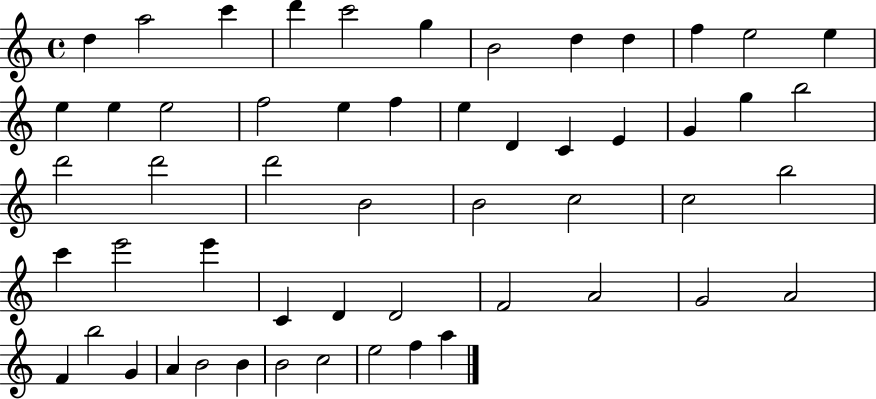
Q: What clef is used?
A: treble